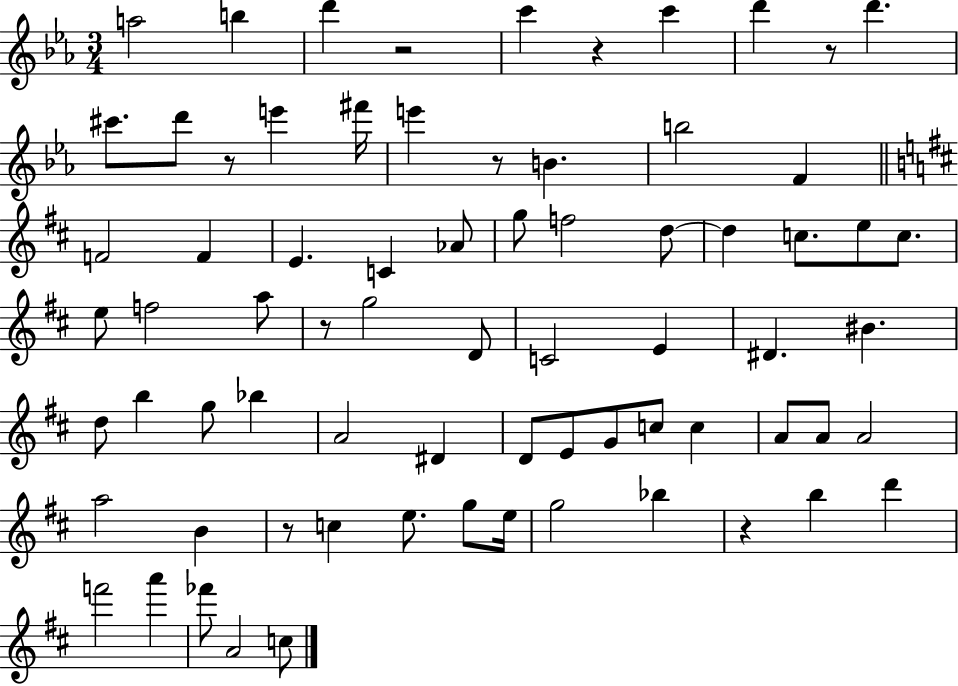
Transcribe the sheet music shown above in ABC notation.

X:1
T:
M:3/4
L:1/8
K:Eb
=a4 =b2 | d'2 z4 | c'2 z2 c'2 | d'2 z d'3 |
^c'3/2 d' z =e'2 ^f'/2 | =e'2 z =B3 | =b4 F2 ||
K:D
=F4 =F2 | E3 =C2 _A | g =f4 d- | d2 =c3/2 e =c3/2 |
e =f4 a | z g4 D | =C4 E2 | ^D3 ^B3 |
d b2 g _b2 | A4 ^D2 | D E G =c =c2 | A A A4 |
a4 B2 | z =c2 e3/2 g e/2 | g4 _b2 | z2 b2 d'2 |
=f'4 a'2 | _f' A4 =c |]